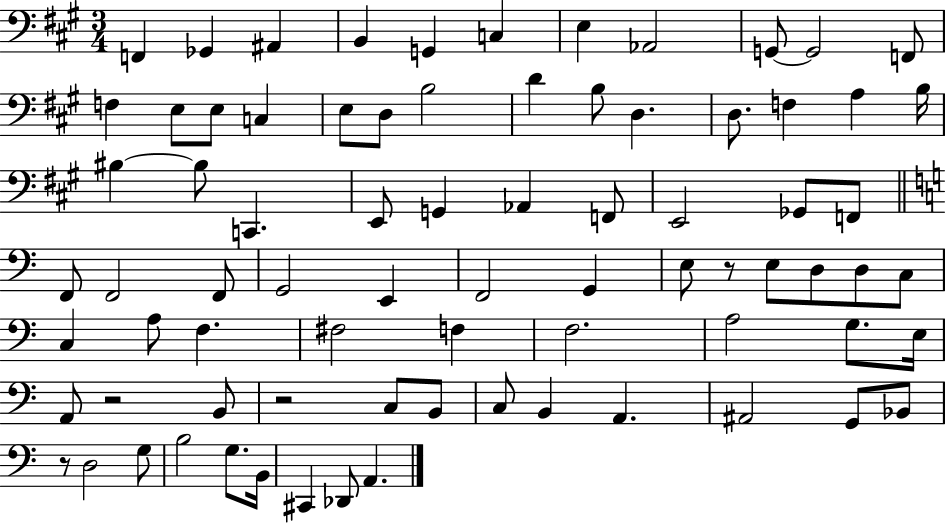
F2/q Gb2/q A#2/q B2/q G2/q C3/q E3/q Ab2/h G2/e G2/h F2/e F3/q E3/e E3/e C3/q E3/e D3/e B3/h D4/q B3/e D3/q. D3/e. F3/q A3/q B3/s B#3/q B#3/e C2/q. E2/e G2/q Ab2/q F2/e E2/h Gb2/e F2/e F2/e F2/h F2/e G2/h E2/q F2/h G2/q E3/e R/e E3/e D3/e D3/e C3/e C3/q A3/e F3/q. F#3/h F3/q F3/h. A3/h G3/e. E3/s A2/e R/h B2/e R/h C3/e B2/e C3/e B2/q A2/q. A#2/h G2/e Bb2/e R/e D3/h G3/e B3/h G3/e. B2/s C#2/q Db2/e A2/q.